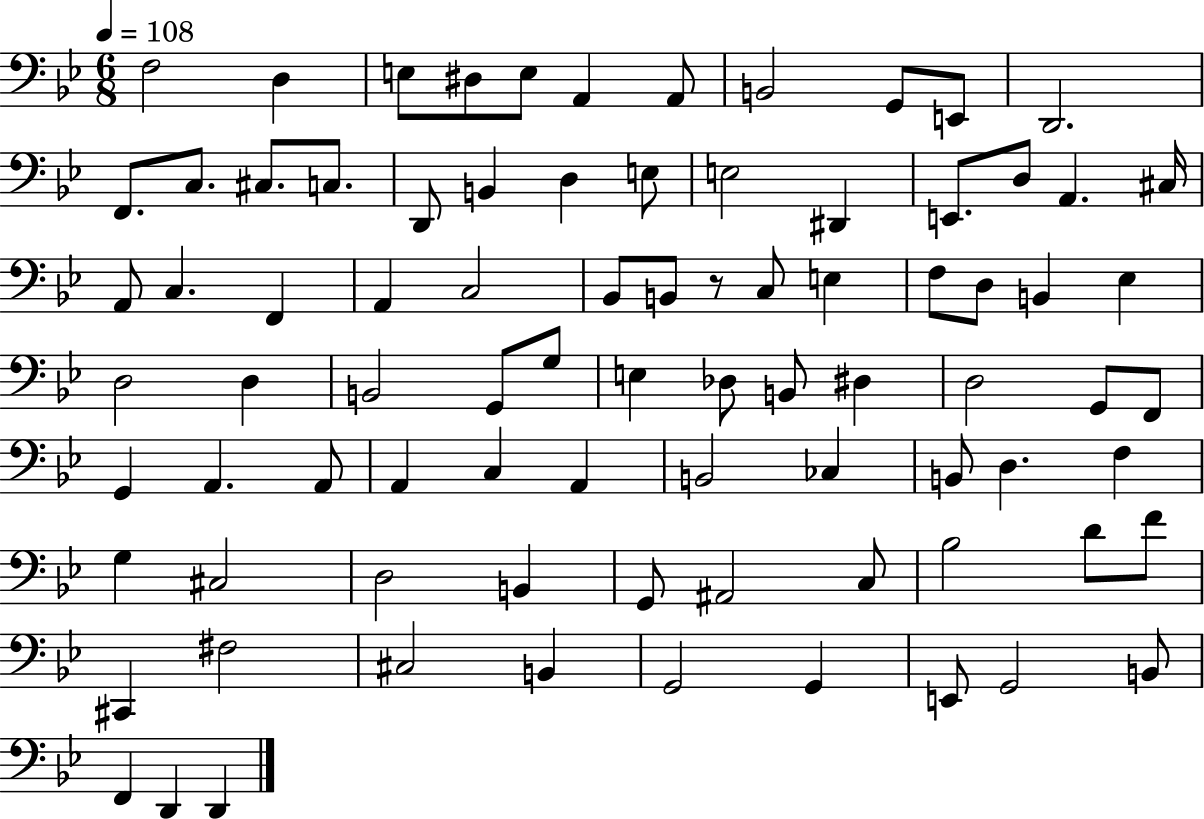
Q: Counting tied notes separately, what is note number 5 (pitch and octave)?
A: E3